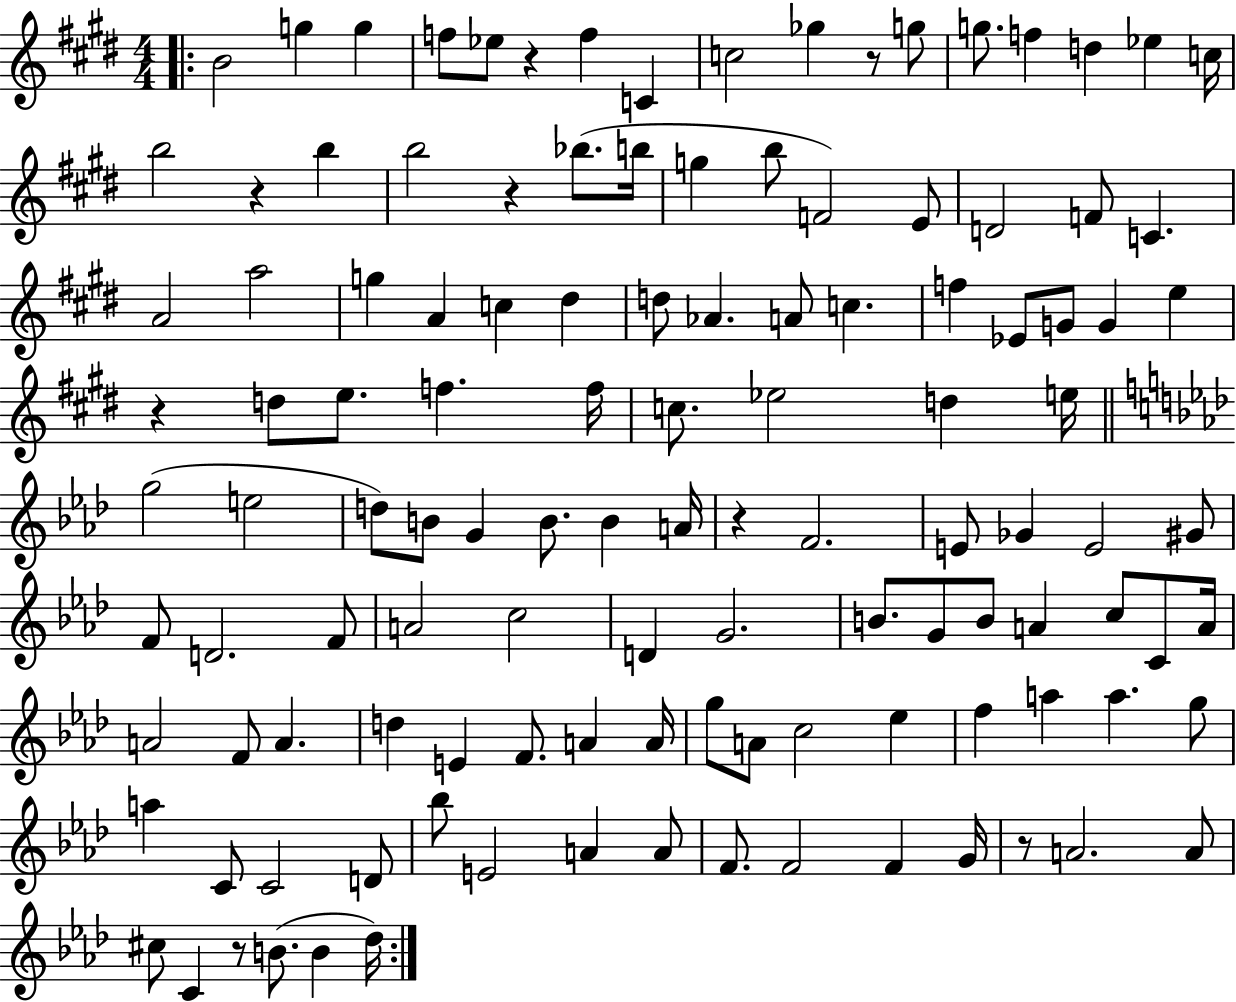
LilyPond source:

{
  \clef treble
  \numericTimeSignature
  \time 4/4
  \key e \major
  \repeat volta 2 { \bar ".|:" b'2 g''4 g''4 | f''8 ees''8 r4 f''4 c'4 | c''2 ges''4 r8 g''8 | g''8. f''4 d''4 ees''4 c''16 | \break b''2 r4 b''4 | b''2 r4 bes''8.( b''16 | g''4 b''8 f'2) e'8 | d'2 f'8 c'4. | \break a'2 a''2 | g''4 a'4 c''4 dis''4 | d''8 aes'4. a'8 c''4. | f''4 ees'8 g'8 g'4 e''4 | \break r4 d''8 e''8. f''4. f''16 | c''8. ees''2 d''4 e''16 | \bar "||" \break \key f \minor g''2( e''2 | d''8) b'8 g'4 b'8. b'4 a'16 | r4 f'2. | e'8 ges'4 e'2 gis'8 | \break f'8 d'2. f'8 | a'2 c''2 | d'4 g'2. | b'8. g'8 b'8 a'4 c''8 c'8 a'16 | \break a'2 f'8 a'4. | d''4 e'4 f'8. a'4 a'16 | g''8 a'8 c''2 ees''4 | f''4 a''4 a''4. g''8 | \break a''4 c'8 c'2 d'8 | bes''8 e'2 a'4 a'8 | f'8. f'2 f'4 g'16 | r8 a'2. a'8 | \break cis''8 c'4 r8 b'8.( b'4 des''16) | }
}